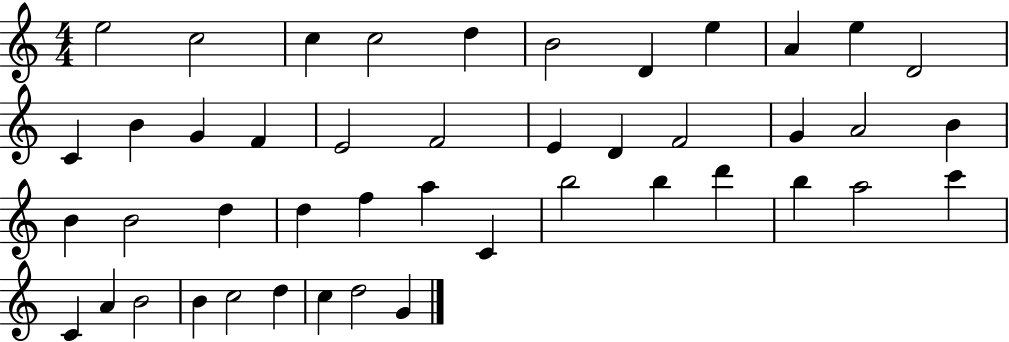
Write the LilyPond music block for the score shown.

{
  \clef treble
  \numericTimeSignature
  \time 4/4
  \key c \major
  e''2 c''2 | c''4 c''2 d''4 | b'2 d'4 e''4 | a'4 e''4 d'2 | \break c'4 b'4 g'4 f'4 | e'2 f'2 | e'4 d'4 f'2 | g'4 a'2 b'4 | \break b'4 b'2 d''4 | d''4 f''4 a''4 c'4 | b''2 b''4 d'''4 | b''4 a''2 c'''4 | \break c'4 a'4 b'2 | b'4 c''2 d''4 | c''4 d''2 g'4 | \bar "|."
}